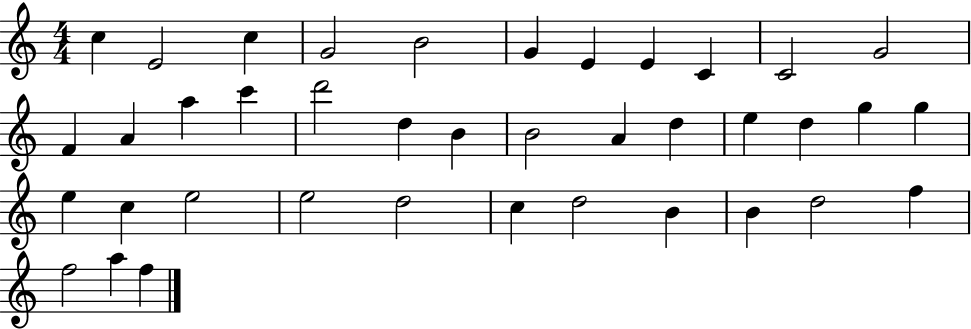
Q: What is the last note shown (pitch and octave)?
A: F5